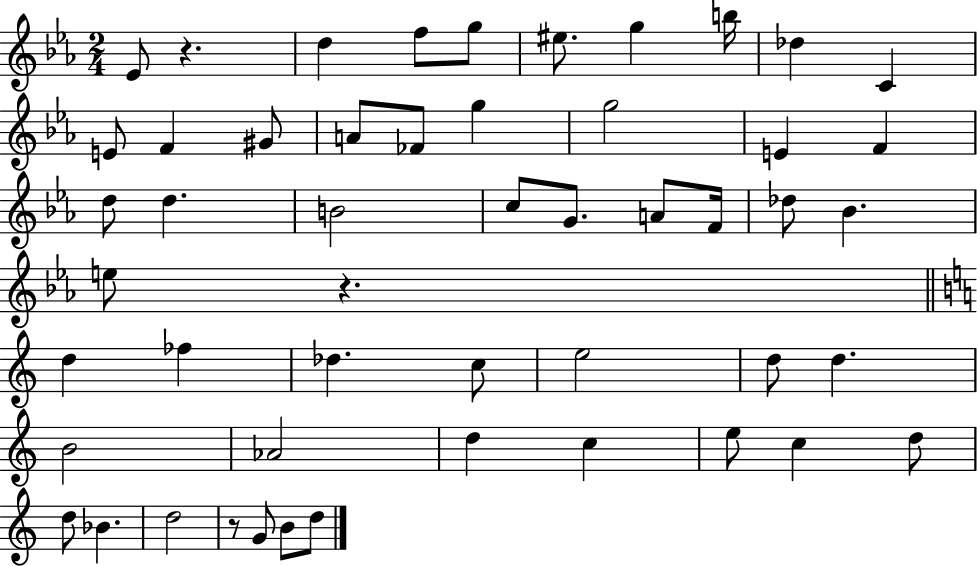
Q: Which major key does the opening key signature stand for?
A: Eb major